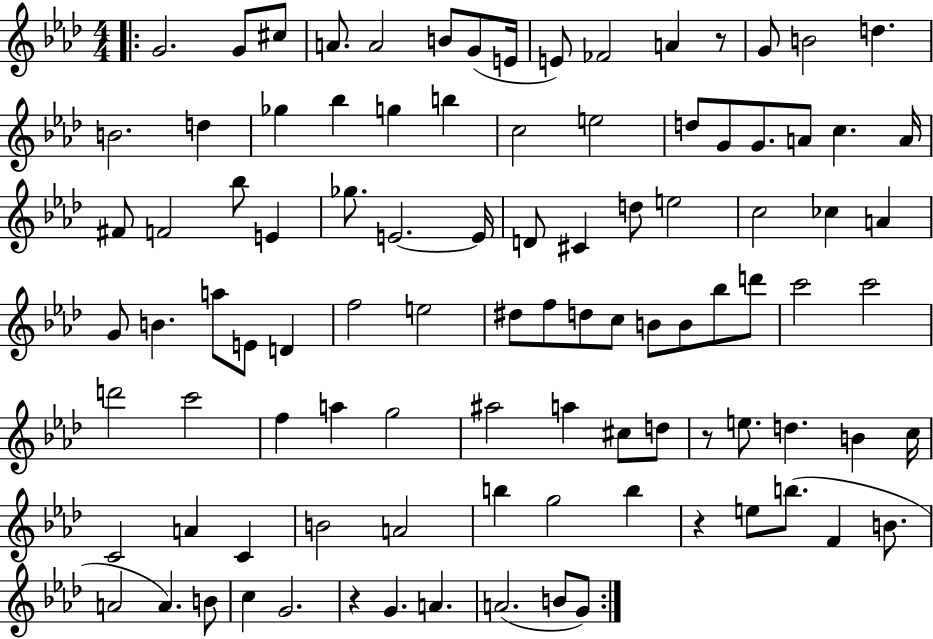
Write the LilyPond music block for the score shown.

{
  \clef treble
  \numericTimeSignature
  \time 4/4
  \key aes \major
  \repeat volta 2 { \bar ".|:" g'2. g'8 cis''8 | a'8. a'2 b'8 g'8( e'16 | e'8) fes'2 a'4 r8 | g'8 b'2 d''4. | \break b'2. d''4 | ges''4 bes''4 g''4 b''4 | c''2 e''2 | d''8 g'8 g'8. a'8 c''4. a'16 | \break fis'8 f'2 bes''8 e'4 | ges''8. e'2.~ e'16 | d'8 cis'4 d''8 e''2 | c''2 ces''4 a'4 | \break g'8 b'4. a''8 e'8 d'4 | f''2 e''2 | dis''8 f''8 d''8 c''8 b'8 b'8 bes''8 d'''8 | c'''2 c'''2 | \break d'''2 c'''2 | f''4 a''4 g''2 | ais''2 a''4 cis''8 d''8 | r8 e''8. d''4. b'4 c''16 | \break c'2 a'4 c'4 | b'2 a'2 | b''4 g''2 b''4 | r4 e''8 b''8.( f'4 b'8. | \break a'2 a'4.) b'8 | c''4 g'2. | r4 g'4. a'4. | a'2.( b'8 g'8) | \break }
}